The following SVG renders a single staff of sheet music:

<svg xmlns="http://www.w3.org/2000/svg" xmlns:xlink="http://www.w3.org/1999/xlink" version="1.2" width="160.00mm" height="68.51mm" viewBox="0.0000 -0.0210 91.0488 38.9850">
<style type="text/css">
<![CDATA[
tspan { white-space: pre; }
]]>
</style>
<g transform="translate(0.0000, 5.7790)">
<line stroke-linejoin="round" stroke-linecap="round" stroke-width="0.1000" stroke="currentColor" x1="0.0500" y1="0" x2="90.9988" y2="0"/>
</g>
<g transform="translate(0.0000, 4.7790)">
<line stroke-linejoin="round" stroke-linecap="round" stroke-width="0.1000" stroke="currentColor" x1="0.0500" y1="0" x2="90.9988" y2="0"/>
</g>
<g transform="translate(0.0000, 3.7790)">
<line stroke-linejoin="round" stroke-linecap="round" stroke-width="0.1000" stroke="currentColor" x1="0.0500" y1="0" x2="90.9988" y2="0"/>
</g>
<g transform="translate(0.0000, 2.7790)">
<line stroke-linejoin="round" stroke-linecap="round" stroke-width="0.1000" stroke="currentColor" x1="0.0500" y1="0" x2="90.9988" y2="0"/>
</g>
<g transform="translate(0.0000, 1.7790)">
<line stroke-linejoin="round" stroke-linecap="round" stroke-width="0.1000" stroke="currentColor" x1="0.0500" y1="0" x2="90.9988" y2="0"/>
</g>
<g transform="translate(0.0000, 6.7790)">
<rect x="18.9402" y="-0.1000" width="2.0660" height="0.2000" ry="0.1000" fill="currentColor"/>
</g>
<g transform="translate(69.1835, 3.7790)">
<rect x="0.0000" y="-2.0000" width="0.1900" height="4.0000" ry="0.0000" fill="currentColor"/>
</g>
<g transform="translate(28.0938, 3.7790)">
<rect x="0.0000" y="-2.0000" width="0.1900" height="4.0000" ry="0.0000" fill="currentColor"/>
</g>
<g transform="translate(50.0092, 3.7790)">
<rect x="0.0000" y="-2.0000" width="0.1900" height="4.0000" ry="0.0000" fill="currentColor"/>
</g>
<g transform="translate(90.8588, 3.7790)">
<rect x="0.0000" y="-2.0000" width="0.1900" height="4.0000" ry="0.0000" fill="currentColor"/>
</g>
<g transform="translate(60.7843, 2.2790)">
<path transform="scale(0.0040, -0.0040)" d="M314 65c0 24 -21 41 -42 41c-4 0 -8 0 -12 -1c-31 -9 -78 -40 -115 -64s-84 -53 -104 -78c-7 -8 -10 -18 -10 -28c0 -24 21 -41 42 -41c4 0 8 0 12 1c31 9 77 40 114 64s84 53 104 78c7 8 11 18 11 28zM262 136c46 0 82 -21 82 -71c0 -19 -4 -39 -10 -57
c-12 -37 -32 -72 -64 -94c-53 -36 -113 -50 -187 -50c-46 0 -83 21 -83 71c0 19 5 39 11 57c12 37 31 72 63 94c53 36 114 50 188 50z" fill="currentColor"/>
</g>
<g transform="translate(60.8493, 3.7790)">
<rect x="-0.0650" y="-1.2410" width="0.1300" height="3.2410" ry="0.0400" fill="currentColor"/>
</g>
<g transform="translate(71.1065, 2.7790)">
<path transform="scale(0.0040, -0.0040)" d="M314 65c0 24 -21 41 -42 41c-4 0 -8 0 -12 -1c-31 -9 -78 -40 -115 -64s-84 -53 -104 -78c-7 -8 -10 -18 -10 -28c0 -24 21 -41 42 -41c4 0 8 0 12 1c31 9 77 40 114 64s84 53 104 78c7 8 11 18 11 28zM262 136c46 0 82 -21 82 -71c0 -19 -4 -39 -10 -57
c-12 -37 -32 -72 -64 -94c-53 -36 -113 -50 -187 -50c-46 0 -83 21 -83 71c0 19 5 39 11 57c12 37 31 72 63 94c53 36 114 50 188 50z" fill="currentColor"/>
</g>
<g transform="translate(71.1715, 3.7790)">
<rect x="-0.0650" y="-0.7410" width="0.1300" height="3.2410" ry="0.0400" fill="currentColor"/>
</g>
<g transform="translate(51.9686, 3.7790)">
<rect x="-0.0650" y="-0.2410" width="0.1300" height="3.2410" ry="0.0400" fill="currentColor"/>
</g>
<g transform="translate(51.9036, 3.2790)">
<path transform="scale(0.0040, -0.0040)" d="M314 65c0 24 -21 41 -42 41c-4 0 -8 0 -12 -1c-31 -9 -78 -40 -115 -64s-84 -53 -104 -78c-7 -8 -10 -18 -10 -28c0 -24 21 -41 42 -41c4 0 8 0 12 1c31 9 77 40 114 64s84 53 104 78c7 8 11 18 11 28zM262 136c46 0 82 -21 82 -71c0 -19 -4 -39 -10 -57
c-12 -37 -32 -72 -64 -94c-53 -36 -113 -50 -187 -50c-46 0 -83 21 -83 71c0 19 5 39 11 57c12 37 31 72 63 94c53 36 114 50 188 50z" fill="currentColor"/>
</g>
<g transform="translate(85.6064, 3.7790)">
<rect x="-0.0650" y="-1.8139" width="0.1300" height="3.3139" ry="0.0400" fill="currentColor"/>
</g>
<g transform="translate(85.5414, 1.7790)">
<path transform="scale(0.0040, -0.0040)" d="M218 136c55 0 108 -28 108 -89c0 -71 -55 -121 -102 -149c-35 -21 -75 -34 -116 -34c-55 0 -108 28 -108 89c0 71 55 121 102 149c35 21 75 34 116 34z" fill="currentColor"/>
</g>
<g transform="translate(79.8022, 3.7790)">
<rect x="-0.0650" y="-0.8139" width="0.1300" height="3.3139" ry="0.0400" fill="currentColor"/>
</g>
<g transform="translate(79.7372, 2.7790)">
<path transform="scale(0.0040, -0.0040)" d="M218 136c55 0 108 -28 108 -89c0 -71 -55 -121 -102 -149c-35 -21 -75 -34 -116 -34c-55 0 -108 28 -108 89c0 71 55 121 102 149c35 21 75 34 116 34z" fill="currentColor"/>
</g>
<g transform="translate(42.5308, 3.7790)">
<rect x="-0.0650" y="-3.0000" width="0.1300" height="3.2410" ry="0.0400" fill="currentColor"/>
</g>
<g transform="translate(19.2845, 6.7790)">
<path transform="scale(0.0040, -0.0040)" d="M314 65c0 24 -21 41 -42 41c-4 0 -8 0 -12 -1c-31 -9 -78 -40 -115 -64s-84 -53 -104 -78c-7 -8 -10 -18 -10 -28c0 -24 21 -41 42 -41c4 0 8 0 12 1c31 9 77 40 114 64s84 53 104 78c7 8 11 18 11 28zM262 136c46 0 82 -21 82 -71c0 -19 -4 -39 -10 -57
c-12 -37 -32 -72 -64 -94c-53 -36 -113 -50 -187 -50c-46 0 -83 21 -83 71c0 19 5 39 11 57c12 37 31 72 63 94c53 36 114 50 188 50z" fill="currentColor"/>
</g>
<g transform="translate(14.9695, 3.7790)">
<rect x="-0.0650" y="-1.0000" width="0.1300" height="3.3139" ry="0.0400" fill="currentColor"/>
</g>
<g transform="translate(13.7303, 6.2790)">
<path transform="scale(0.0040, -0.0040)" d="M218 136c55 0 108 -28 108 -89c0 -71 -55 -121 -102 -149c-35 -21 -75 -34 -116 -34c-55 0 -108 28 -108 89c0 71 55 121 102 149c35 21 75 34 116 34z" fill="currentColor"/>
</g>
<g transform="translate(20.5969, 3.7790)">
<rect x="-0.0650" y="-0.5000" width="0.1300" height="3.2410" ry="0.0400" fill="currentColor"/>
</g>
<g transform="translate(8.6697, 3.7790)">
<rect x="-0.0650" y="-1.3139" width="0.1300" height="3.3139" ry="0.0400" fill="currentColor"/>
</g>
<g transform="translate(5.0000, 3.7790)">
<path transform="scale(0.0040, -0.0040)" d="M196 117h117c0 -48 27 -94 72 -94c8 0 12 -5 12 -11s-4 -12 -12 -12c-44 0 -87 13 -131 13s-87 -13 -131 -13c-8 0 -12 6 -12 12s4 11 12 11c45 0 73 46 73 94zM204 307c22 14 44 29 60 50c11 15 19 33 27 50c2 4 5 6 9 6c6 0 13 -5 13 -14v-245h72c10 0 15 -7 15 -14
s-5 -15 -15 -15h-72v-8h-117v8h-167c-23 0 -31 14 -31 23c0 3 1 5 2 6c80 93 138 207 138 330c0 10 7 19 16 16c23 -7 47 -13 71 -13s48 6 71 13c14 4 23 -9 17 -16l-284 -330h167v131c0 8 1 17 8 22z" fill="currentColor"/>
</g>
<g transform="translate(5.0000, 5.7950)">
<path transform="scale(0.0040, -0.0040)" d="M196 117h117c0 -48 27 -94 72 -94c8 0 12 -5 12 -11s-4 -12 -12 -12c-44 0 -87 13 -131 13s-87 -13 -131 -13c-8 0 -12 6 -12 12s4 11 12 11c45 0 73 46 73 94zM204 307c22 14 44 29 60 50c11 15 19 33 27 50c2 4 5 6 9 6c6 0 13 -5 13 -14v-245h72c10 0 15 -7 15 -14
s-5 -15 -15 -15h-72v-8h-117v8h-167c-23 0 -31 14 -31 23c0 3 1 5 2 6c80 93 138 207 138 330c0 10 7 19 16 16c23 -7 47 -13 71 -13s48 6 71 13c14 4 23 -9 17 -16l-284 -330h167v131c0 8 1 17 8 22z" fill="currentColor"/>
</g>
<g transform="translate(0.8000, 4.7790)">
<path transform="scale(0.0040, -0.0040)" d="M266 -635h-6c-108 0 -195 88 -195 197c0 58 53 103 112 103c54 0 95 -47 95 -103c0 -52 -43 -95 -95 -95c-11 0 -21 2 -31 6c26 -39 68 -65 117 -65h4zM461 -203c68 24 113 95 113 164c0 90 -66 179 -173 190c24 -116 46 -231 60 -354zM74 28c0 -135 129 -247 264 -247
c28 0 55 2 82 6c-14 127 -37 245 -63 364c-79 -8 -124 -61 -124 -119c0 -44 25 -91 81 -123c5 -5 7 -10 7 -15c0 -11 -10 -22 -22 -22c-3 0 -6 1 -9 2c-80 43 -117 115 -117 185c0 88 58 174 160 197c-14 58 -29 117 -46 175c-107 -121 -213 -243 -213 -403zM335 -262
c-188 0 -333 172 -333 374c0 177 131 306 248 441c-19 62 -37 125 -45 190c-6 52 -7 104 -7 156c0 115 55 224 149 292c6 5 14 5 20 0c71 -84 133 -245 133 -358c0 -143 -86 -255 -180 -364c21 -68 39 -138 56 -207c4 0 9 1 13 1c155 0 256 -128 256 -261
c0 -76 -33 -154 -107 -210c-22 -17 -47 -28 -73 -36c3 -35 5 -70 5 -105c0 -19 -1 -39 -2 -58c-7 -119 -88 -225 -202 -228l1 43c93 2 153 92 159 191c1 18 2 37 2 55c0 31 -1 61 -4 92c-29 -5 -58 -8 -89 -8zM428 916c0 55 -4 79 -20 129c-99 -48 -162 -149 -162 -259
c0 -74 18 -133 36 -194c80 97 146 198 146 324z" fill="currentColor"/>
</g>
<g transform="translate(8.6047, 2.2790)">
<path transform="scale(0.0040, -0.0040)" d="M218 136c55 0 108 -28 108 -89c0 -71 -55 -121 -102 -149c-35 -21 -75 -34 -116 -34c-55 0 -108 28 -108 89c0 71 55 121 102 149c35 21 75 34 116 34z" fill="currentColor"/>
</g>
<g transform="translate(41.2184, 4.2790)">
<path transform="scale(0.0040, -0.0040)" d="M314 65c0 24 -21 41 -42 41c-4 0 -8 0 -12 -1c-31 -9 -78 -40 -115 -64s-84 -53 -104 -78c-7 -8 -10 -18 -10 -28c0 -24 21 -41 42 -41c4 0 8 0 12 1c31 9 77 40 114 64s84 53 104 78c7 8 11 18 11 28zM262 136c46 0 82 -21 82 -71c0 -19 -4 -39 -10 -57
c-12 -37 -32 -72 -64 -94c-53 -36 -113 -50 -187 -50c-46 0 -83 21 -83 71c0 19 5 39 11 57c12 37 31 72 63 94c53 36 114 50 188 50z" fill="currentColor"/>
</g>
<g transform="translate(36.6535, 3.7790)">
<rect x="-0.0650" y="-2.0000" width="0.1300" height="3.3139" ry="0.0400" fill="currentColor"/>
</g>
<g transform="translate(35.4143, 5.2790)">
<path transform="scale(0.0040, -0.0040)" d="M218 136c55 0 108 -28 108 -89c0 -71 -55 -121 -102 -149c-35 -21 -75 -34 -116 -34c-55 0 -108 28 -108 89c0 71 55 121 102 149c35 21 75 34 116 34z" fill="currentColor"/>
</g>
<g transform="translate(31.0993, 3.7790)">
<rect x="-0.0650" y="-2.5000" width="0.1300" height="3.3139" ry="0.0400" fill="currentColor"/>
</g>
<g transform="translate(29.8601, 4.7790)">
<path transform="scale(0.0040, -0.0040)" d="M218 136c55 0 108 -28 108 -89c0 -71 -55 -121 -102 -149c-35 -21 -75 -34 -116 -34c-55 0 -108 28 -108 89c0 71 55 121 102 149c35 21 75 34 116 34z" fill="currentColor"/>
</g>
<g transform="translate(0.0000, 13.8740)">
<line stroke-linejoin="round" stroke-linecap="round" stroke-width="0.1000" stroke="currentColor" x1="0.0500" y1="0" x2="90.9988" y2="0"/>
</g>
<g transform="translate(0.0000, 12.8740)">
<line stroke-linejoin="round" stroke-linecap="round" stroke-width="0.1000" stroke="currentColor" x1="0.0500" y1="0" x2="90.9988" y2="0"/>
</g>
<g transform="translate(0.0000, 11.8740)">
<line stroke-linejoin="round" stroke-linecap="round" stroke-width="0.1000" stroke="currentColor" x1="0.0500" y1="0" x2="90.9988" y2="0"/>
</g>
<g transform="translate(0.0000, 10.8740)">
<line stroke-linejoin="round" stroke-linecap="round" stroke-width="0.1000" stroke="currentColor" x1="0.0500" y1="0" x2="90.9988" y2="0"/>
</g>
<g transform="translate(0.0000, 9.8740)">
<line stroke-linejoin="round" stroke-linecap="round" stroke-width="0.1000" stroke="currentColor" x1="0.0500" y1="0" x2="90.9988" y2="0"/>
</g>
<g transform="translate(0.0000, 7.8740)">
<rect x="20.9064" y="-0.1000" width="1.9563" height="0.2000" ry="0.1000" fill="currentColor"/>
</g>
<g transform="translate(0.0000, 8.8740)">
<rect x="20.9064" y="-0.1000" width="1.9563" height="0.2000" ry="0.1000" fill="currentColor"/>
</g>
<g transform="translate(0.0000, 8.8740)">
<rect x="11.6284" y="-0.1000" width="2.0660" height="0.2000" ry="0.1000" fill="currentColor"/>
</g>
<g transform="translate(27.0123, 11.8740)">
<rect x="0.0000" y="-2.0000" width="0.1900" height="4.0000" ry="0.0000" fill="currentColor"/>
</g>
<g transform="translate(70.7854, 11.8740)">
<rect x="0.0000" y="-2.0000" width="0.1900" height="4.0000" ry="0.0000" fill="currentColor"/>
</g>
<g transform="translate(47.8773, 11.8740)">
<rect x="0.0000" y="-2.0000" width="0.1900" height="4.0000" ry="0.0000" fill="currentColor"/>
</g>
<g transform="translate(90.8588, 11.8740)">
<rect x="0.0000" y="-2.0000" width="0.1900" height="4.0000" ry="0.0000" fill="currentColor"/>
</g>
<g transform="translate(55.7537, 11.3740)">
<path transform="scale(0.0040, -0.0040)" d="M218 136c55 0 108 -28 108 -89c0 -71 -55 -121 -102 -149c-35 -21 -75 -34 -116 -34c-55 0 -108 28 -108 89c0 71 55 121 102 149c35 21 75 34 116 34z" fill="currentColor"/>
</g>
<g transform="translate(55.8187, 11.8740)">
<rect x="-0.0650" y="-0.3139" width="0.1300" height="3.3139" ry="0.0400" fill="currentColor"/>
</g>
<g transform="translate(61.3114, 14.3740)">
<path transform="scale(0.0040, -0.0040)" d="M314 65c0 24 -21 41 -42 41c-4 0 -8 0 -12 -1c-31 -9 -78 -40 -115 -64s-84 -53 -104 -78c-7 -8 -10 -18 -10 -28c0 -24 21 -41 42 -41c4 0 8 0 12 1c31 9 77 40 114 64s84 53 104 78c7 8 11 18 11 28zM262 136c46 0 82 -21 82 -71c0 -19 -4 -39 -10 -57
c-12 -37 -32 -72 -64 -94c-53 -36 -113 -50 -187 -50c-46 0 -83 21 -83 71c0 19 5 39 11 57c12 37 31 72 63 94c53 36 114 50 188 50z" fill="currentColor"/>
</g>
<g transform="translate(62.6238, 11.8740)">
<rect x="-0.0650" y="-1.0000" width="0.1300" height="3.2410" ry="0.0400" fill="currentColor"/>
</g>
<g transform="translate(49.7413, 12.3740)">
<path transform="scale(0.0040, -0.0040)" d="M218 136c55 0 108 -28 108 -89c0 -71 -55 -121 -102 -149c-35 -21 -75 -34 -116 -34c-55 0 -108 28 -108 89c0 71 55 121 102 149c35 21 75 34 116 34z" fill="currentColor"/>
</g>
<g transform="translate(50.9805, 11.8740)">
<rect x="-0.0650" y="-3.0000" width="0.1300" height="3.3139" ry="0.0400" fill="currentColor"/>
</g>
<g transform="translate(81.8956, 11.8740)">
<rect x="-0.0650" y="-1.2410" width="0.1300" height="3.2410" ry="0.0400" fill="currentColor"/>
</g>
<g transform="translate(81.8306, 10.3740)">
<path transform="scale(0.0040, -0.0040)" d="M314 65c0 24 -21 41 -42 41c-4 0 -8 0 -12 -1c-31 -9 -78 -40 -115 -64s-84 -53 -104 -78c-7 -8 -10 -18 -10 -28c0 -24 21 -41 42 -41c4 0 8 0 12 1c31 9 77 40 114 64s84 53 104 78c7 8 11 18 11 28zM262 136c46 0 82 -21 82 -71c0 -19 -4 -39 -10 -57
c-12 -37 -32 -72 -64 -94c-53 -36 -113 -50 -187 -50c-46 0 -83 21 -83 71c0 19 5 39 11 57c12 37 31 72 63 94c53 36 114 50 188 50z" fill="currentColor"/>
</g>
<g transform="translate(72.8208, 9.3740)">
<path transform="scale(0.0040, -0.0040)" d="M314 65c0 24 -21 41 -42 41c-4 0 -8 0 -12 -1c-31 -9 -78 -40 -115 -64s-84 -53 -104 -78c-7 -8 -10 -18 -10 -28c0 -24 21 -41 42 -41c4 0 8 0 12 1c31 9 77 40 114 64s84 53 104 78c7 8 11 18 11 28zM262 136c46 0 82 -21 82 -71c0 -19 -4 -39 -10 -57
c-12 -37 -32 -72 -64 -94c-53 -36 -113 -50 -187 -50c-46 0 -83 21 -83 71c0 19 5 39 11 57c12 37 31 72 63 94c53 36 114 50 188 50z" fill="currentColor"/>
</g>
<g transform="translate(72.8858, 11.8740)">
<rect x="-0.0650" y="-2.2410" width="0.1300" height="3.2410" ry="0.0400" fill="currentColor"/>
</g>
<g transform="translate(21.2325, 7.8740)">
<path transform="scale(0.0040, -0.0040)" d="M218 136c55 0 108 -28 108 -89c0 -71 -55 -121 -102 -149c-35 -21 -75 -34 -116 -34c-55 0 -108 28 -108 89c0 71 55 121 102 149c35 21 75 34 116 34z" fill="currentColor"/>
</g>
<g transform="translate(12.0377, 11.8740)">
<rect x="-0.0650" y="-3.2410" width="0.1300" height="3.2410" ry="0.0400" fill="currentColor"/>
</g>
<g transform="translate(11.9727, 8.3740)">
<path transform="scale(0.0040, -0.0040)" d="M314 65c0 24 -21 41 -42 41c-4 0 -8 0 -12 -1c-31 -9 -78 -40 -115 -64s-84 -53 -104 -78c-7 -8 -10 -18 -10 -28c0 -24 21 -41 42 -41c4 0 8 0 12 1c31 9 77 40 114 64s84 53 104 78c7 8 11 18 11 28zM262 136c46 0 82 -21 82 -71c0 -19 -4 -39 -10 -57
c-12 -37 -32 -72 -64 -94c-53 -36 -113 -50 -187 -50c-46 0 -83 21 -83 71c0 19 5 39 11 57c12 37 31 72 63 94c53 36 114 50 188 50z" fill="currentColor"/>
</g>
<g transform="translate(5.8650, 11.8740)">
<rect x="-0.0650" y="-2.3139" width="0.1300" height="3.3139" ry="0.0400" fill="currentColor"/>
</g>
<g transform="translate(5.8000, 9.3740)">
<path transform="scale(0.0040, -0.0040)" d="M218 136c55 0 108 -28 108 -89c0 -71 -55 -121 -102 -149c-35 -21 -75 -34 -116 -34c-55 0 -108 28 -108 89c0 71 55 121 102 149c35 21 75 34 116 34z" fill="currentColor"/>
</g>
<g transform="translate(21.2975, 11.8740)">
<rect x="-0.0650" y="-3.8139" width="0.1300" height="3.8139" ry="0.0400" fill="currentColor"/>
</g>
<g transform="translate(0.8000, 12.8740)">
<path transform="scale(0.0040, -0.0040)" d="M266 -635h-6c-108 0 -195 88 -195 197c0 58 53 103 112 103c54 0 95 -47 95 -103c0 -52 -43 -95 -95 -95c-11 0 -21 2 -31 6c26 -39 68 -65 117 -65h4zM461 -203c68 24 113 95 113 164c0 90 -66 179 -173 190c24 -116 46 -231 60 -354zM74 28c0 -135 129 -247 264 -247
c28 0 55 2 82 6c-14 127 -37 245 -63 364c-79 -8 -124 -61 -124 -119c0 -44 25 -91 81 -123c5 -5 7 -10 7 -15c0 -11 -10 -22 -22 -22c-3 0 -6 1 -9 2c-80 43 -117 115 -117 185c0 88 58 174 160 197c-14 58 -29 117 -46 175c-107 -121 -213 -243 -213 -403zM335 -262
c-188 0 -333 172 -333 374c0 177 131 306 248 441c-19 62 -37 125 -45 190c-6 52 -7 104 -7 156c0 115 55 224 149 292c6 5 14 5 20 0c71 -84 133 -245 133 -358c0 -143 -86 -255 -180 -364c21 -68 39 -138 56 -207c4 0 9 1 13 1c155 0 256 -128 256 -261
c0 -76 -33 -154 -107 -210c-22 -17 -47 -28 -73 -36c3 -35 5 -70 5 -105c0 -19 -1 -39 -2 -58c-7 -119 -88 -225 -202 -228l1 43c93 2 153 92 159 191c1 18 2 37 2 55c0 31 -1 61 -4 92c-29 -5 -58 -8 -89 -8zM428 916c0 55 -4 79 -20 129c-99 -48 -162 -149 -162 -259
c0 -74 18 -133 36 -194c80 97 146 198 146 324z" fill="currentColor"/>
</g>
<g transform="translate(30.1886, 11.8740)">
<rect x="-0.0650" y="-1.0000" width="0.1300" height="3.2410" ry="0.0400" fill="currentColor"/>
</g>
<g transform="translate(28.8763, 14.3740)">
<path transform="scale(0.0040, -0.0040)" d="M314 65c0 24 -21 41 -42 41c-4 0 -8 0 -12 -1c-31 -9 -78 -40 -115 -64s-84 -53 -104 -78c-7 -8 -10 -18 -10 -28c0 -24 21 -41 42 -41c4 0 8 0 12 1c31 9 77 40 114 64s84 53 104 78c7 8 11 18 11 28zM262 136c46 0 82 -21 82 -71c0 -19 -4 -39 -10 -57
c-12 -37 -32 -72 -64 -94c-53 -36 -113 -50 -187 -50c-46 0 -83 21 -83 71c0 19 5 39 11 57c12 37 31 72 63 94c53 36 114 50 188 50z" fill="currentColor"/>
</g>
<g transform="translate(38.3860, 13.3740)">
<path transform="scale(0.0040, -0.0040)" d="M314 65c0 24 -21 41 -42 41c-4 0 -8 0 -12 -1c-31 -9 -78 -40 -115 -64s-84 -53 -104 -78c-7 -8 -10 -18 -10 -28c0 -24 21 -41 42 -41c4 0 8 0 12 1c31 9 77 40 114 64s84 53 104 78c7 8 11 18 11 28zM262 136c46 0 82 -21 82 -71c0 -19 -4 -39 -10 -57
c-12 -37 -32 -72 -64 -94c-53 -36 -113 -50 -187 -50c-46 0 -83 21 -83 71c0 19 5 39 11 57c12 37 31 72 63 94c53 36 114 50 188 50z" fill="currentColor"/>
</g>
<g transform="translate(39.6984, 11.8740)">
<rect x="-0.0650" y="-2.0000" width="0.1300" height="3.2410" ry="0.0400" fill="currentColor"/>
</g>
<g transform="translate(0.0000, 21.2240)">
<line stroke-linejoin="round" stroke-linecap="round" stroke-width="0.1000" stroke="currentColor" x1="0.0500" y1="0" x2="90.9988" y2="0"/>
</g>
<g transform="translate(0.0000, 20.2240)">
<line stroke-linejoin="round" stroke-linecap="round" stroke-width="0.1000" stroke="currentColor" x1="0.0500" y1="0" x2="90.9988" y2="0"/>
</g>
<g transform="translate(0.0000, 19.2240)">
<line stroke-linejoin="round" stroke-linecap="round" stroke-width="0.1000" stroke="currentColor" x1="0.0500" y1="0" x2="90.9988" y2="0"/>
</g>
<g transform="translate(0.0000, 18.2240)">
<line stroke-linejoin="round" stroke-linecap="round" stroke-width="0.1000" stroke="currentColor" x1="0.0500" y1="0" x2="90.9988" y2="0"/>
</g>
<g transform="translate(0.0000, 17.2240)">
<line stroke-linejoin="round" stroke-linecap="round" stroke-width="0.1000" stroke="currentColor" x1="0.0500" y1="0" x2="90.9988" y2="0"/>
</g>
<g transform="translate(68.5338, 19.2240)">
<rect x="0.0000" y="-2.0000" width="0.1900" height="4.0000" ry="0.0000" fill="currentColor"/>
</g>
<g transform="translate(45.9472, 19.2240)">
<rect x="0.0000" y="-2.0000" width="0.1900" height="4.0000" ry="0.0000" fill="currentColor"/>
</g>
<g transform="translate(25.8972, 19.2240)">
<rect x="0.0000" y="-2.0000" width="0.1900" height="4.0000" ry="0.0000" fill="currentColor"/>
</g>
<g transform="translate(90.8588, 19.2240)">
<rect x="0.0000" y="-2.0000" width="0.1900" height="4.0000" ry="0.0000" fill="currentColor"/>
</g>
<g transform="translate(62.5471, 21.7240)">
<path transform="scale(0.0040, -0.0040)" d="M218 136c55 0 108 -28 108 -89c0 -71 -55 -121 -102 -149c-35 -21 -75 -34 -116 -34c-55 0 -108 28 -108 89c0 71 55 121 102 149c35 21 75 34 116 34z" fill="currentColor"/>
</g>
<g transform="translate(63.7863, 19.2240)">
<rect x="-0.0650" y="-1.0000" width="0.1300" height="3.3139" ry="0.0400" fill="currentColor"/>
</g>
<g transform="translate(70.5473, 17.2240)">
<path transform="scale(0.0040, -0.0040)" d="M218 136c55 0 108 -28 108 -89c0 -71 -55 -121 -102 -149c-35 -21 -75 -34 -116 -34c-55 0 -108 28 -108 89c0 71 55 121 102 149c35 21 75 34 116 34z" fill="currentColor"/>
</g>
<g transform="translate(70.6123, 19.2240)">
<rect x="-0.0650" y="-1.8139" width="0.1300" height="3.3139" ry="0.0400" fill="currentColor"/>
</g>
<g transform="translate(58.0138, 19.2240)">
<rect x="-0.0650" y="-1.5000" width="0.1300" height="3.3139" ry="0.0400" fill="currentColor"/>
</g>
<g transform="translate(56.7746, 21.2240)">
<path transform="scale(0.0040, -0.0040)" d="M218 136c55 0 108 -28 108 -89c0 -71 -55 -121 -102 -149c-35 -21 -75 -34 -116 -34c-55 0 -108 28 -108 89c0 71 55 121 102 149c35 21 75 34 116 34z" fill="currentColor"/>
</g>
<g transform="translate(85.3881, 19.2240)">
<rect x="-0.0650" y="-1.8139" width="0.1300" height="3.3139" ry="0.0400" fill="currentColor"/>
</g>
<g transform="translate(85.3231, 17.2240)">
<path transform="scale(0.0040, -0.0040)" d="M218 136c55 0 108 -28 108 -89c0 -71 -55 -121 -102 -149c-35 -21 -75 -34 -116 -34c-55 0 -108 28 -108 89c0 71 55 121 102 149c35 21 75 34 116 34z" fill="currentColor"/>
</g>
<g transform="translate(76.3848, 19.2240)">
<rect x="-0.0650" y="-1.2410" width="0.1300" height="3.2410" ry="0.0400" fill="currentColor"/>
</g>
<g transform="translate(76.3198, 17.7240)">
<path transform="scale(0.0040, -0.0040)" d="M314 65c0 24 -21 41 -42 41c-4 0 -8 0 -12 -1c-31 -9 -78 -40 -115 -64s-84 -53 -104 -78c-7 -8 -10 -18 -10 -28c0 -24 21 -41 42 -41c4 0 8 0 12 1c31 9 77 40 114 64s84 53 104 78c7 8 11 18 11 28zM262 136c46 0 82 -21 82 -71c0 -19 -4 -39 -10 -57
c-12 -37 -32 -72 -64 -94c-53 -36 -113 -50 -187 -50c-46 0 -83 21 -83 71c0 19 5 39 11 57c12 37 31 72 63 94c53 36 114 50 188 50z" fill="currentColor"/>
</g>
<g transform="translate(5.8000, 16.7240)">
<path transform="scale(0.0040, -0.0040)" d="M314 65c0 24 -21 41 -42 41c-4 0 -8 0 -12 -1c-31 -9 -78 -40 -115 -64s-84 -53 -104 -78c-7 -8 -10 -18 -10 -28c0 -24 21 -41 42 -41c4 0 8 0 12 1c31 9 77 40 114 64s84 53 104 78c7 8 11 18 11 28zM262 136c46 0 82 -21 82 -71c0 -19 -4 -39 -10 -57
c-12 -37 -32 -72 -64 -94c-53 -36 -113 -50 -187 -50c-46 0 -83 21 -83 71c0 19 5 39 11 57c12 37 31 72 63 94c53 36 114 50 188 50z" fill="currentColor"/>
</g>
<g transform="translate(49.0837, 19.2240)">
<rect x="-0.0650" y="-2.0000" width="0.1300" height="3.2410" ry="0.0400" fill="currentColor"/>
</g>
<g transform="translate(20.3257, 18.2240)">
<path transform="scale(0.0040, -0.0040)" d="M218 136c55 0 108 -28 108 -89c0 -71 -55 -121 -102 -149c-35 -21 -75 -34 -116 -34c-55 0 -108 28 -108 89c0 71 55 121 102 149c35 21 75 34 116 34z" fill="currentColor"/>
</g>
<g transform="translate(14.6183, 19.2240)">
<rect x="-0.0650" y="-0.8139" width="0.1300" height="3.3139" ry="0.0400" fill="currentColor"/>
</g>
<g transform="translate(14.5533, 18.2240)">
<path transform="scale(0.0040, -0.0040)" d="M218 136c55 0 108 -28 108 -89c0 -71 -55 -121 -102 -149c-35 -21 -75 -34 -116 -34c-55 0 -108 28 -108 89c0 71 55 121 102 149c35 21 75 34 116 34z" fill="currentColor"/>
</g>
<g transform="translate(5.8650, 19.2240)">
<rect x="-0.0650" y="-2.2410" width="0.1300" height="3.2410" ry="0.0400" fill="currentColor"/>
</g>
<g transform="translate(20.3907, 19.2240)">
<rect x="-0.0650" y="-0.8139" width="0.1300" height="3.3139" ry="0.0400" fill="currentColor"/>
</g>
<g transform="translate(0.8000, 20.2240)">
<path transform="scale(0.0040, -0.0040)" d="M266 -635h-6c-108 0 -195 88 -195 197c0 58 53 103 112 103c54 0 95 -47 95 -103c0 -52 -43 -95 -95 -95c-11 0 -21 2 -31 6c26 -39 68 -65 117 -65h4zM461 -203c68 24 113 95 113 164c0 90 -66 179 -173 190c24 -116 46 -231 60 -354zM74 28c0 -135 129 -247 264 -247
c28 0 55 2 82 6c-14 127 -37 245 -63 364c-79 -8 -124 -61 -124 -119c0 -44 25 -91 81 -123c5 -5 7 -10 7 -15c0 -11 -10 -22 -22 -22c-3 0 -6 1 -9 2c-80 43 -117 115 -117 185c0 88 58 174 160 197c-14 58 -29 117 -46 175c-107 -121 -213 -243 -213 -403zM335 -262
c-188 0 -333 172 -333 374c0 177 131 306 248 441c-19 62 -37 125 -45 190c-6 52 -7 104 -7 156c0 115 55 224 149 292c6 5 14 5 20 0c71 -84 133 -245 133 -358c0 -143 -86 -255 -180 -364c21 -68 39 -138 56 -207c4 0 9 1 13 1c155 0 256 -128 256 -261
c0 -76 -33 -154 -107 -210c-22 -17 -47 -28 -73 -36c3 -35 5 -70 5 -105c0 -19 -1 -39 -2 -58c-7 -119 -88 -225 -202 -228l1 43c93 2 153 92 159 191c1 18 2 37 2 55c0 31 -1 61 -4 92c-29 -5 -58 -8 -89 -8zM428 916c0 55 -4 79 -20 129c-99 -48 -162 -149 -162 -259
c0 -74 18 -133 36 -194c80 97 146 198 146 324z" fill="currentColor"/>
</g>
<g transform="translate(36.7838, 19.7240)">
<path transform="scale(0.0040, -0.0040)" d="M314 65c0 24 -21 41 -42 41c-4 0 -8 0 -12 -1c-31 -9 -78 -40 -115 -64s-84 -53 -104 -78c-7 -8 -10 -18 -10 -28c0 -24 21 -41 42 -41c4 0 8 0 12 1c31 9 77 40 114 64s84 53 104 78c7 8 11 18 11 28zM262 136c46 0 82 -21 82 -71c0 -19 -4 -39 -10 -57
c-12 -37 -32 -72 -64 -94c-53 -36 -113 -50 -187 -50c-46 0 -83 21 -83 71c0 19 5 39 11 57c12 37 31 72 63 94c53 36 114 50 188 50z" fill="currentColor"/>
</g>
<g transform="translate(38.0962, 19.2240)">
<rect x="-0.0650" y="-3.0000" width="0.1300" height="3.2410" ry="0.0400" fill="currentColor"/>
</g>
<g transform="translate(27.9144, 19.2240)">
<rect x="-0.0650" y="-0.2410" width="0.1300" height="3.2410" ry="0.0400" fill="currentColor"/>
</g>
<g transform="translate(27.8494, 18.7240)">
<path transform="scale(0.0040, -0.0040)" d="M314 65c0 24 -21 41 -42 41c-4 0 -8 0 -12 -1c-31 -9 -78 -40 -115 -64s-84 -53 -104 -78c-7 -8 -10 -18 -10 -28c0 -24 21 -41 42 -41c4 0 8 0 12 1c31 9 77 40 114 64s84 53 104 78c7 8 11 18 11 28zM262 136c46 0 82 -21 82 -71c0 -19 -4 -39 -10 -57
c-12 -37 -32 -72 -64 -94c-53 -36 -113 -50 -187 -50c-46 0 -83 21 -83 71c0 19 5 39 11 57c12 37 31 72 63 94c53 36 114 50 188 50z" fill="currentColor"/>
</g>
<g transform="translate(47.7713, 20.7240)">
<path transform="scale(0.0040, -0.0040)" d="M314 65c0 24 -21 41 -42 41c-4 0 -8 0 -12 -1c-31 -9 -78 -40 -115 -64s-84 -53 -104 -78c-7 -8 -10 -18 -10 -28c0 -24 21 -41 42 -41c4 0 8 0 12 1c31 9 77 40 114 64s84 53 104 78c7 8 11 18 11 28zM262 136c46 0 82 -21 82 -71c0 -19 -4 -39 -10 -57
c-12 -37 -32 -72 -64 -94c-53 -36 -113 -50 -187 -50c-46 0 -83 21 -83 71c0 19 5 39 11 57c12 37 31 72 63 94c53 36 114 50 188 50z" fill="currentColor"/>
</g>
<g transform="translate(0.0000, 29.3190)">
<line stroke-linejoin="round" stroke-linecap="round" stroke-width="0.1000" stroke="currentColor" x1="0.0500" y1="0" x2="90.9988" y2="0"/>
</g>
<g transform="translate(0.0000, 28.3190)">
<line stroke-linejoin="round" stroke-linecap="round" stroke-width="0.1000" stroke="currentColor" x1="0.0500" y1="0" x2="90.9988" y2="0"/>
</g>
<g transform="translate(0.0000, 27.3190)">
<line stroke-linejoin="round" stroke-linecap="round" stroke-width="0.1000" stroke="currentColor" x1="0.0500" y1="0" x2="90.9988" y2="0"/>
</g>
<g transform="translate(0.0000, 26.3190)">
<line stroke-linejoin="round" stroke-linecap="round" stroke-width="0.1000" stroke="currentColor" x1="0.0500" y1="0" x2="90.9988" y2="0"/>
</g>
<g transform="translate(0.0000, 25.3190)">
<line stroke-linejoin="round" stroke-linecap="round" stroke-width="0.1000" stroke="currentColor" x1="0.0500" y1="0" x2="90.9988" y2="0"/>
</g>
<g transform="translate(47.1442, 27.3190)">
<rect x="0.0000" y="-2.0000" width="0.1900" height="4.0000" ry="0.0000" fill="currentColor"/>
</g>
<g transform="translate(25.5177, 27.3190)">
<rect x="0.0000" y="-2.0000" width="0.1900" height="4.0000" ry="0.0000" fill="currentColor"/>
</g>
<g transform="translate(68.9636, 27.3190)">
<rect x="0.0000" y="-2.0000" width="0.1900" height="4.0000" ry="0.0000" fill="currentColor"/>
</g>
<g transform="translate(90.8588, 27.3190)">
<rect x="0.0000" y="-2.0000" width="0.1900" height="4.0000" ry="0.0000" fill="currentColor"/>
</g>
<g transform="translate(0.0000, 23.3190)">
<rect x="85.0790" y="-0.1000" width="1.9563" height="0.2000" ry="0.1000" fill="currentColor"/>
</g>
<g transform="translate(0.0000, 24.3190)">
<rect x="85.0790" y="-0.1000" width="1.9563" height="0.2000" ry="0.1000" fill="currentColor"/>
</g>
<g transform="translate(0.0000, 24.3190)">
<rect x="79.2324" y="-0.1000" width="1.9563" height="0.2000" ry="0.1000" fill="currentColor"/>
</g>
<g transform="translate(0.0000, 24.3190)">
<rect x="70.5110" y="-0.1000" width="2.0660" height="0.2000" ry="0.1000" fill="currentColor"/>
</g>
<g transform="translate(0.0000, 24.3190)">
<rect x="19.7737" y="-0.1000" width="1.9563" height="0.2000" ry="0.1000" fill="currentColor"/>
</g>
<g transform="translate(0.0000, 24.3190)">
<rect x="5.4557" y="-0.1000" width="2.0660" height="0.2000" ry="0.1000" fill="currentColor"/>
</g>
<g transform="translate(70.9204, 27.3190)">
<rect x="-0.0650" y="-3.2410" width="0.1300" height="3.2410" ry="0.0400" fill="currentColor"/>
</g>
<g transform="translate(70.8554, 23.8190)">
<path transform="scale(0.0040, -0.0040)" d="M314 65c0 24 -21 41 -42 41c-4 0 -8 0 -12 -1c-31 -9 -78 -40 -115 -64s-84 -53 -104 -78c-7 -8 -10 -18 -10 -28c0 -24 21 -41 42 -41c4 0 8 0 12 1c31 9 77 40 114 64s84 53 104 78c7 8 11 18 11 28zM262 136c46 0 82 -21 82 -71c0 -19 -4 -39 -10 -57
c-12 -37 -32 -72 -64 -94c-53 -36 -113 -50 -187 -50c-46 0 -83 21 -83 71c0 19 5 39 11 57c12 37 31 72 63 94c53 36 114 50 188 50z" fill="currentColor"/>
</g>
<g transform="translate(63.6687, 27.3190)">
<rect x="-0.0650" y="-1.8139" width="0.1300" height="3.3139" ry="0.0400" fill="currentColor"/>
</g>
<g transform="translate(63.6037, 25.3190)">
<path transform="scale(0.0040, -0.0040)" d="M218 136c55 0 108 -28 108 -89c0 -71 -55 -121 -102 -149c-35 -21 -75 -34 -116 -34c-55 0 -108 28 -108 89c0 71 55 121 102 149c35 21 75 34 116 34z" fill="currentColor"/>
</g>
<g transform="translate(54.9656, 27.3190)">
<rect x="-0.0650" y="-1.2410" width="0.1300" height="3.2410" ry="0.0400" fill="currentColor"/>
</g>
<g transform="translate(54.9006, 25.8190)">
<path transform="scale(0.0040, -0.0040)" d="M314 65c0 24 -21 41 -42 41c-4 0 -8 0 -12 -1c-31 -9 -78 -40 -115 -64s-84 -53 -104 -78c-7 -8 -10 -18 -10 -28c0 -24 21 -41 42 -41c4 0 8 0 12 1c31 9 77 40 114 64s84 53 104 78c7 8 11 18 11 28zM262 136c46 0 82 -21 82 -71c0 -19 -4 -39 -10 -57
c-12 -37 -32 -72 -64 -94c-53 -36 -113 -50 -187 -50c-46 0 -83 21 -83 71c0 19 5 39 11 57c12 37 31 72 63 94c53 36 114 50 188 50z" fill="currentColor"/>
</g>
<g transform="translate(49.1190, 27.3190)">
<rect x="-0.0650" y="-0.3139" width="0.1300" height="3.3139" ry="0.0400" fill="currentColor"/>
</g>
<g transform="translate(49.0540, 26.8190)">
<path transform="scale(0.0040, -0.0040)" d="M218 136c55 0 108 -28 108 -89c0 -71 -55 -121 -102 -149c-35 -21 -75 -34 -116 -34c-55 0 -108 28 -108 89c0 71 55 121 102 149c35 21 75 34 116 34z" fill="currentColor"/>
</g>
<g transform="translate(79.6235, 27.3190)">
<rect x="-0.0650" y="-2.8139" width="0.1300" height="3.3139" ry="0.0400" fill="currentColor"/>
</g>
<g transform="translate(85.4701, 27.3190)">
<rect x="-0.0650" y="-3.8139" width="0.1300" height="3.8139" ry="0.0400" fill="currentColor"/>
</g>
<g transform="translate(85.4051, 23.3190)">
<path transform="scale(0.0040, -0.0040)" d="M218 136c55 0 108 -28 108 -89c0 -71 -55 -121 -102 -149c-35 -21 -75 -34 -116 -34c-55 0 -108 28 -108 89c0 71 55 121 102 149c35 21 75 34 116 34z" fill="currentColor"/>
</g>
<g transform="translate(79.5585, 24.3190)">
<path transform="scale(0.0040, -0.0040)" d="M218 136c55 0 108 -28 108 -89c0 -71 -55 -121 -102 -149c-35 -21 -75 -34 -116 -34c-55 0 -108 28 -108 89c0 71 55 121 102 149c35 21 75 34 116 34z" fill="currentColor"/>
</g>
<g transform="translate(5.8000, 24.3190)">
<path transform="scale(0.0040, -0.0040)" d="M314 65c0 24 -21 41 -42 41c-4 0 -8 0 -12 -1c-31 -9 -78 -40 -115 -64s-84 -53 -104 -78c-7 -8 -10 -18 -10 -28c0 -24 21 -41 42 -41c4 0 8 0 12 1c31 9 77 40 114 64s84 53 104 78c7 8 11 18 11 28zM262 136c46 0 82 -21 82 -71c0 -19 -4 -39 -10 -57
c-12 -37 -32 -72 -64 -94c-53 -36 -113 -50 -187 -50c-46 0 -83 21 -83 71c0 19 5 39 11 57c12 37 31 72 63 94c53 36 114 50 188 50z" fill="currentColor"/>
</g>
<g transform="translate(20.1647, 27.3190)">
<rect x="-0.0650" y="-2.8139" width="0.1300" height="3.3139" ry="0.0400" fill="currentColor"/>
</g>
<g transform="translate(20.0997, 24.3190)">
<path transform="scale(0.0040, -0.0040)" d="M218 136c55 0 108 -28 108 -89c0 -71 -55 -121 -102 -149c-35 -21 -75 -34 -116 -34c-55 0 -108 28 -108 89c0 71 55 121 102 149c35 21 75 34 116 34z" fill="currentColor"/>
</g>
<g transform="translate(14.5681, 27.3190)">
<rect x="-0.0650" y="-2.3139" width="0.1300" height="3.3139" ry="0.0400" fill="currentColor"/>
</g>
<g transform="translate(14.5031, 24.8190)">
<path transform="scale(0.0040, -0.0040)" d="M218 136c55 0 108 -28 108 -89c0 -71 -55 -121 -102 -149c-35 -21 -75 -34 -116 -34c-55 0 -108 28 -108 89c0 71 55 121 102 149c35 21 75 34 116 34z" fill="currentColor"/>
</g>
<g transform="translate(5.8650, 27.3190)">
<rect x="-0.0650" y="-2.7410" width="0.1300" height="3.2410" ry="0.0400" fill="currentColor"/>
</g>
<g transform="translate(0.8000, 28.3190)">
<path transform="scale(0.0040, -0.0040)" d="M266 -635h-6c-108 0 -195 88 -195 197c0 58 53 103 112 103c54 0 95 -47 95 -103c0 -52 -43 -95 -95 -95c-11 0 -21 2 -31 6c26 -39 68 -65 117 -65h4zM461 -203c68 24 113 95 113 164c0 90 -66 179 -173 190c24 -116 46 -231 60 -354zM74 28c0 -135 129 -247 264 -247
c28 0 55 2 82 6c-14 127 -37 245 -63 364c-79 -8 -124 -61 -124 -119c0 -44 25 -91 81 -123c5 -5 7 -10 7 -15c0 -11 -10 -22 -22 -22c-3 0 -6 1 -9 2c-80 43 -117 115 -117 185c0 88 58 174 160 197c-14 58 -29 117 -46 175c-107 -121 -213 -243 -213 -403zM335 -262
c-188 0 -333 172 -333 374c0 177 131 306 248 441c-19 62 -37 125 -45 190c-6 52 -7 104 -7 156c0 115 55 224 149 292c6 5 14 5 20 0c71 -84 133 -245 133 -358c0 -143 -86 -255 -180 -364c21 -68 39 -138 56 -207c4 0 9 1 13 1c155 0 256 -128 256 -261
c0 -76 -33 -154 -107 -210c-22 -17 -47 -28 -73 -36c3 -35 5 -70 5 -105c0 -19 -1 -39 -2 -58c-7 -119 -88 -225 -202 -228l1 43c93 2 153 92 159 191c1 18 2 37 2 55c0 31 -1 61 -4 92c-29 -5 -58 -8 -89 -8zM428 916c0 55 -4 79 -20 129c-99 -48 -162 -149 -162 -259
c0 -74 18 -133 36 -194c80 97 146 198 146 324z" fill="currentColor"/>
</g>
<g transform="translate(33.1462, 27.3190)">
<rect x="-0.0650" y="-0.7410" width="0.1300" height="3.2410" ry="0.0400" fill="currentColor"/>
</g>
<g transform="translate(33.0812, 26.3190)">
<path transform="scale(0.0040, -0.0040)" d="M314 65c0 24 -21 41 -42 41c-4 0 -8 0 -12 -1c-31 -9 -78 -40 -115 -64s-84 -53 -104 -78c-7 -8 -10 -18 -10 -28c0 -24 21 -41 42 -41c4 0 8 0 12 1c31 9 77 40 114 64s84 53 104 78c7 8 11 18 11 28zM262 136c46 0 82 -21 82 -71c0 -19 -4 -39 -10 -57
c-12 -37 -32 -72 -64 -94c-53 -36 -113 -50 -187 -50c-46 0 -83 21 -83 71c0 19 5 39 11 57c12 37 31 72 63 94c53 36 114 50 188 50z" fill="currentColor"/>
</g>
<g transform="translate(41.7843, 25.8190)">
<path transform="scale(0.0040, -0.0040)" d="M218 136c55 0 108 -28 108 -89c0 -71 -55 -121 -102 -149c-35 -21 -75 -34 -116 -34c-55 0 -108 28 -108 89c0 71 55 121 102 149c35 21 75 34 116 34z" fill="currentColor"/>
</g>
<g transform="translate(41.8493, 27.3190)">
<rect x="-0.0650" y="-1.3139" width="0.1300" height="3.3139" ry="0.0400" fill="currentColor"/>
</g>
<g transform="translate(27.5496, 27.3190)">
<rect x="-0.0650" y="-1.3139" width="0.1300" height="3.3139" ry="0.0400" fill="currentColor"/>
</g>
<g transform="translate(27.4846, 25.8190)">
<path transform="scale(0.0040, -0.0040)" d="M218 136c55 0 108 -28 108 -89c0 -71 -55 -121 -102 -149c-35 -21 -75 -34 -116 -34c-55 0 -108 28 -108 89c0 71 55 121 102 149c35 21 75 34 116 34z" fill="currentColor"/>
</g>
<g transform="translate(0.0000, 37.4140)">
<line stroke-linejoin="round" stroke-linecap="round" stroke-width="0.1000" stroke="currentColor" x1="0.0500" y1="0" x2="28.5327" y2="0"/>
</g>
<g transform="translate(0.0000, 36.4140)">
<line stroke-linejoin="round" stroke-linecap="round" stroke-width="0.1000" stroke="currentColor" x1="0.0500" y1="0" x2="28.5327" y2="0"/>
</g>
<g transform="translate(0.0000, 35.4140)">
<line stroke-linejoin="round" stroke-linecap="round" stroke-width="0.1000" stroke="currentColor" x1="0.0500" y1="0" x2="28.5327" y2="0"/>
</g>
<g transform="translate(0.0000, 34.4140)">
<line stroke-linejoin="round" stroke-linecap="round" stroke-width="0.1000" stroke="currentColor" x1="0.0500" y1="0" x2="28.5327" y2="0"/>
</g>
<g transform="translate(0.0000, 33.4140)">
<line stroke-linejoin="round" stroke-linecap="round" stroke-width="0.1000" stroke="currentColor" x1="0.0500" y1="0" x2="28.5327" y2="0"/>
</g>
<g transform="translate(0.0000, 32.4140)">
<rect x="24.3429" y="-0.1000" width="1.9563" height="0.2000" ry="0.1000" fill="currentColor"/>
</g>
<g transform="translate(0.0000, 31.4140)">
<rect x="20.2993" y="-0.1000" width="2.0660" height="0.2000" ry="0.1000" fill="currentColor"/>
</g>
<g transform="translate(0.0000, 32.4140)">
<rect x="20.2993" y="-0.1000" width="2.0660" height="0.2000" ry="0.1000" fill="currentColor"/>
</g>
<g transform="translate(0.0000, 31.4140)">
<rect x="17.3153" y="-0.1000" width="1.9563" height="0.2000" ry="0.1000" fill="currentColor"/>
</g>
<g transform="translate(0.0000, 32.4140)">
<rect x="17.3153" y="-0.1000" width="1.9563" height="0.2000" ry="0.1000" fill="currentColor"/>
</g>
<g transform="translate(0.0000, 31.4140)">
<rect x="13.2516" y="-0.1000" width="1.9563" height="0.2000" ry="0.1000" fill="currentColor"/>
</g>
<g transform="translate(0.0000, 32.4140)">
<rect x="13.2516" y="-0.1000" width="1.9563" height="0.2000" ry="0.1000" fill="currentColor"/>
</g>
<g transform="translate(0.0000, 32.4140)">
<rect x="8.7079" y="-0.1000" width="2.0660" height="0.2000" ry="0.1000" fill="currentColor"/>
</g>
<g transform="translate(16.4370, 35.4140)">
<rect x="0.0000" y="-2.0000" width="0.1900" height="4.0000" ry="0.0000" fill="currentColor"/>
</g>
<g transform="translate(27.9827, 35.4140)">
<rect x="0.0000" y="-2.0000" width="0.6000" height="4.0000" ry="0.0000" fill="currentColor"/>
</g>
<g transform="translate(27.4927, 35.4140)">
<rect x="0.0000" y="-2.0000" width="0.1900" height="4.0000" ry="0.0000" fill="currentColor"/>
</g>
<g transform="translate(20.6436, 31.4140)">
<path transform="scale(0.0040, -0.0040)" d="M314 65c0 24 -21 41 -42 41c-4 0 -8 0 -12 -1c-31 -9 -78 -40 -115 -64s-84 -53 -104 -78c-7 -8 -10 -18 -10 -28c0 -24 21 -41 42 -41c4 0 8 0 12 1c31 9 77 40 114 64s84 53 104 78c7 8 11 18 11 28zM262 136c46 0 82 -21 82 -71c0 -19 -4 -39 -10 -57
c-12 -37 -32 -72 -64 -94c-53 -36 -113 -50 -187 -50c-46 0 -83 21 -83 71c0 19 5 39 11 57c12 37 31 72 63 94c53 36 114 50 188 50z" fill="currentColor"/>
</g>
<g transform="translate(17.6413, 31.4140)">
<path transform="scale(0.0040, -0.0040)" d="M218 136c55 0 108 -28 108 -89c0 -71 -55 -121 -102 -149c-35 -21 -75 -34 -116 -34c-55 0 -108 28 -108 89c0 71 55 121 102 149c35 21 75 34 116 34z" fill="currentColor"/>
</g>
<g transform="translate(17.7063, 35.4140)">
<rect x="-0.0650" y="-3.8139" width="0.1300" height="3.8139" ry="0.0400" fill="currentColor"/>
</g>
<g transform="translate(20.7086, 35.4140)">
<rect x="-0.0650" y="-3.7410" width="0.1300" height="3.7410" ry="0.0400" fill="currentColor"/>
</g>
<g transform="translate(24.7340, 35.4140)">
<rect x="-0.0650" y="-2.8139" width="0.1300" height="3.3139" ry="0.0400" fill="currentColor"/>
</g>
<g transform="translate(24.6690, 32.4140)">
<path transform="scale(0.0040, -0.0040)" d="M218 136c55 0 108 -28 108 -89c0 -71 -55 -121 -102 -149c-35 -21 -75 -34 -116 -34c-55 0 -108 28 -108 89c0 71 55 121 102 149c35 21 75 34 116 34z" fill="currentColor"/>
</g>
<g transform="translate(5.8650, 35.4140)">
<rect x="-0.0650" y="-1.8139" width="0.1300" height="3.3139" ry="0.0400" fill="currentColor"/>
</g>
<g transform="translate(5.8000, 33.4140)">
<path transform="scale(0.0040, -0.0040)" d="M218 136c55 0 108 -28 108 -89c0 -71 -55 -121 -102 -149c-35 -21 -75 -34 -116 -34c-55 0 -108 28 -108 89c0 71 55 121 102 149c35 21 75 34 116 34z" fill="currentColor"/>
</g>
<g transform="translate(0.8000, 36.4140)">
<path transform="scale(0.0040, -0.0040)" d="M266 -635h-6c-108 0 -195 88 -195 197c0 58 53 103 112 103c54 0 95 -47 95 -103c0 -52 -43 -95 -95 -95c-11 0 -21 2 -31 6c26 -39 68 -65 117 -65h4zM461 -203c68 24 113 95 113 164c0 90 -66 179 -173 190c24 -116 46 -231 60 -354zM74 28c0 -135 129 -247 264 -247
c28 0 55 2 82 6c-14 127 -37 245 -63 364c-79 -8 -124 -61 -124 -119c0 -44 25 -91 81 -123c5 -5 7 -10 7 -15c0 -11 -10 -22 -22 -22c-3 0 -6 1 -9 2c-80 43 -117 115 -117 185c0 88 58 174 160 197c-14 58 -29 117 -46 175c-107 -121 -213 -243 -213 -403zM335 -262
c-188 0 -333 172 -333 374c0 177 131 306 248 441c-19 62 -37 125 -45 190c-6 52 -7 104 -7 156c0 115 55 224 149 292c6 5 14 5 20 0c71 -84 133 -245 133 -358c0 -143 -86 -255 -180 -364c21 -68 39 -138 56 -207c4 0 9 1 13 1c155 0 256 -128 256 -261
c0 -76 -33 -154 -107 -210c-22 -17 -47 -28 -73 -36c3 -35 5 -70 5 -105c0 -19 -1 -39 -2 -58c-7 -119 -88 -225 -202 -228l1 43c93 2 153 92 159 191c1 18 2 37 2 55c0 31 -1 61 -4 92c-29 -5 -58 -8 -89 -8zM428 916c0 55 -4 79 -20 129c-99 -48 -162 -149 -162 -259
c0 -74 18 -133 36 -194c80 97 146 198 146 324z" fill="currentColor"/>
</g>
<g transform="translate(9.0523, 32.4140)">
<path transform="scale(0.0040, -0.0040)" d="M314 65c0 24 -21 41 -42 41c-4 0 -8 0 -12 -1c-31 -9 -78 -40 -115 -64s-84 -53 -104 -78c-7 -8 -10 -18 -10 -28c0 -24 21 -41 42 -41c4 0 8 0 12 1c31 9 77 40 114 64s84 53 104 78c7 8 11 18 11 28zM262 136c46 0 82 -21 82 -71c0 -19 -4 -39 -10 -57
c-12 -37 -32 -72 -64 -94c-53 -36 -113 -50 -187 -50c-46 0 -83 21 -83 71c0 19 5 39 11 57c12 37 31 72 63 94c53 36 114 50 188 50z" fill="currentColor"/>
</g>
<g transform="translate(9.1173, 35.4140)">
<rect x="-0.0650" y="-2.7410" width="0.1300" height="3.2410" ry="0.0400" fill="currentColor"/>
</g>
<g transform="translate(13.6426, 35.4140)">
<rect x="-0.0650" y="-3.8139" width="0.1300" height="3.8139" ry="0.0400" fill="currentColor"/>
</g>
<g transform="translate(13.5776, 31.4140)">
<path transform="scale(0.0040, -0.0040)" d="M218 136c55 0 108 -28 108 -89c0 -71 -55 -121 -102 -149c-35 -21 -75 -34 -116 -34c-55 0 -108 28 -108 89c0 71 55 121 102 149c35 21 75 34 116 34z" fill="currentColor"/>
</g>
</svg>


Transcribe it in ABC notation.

X:1
T:
M:4/4
L:1/8
K:C
e2 D2 C4 | G2 F2 A4 | c4 e4 | d4 d2 f2 |
g2 b4 c'2 | D4 F4 | A2 c2 D4 | g4 e4 |
g4 d2 d2 | c4 A4 | F4 E2 D2 | f2 e4 f2 |
a4 g2 a2 | e2 d4 e2 | c2 e4 f2 | b4 a2 c'2 |
f2 a4 c'2 | c'2 c'4 a2 |]